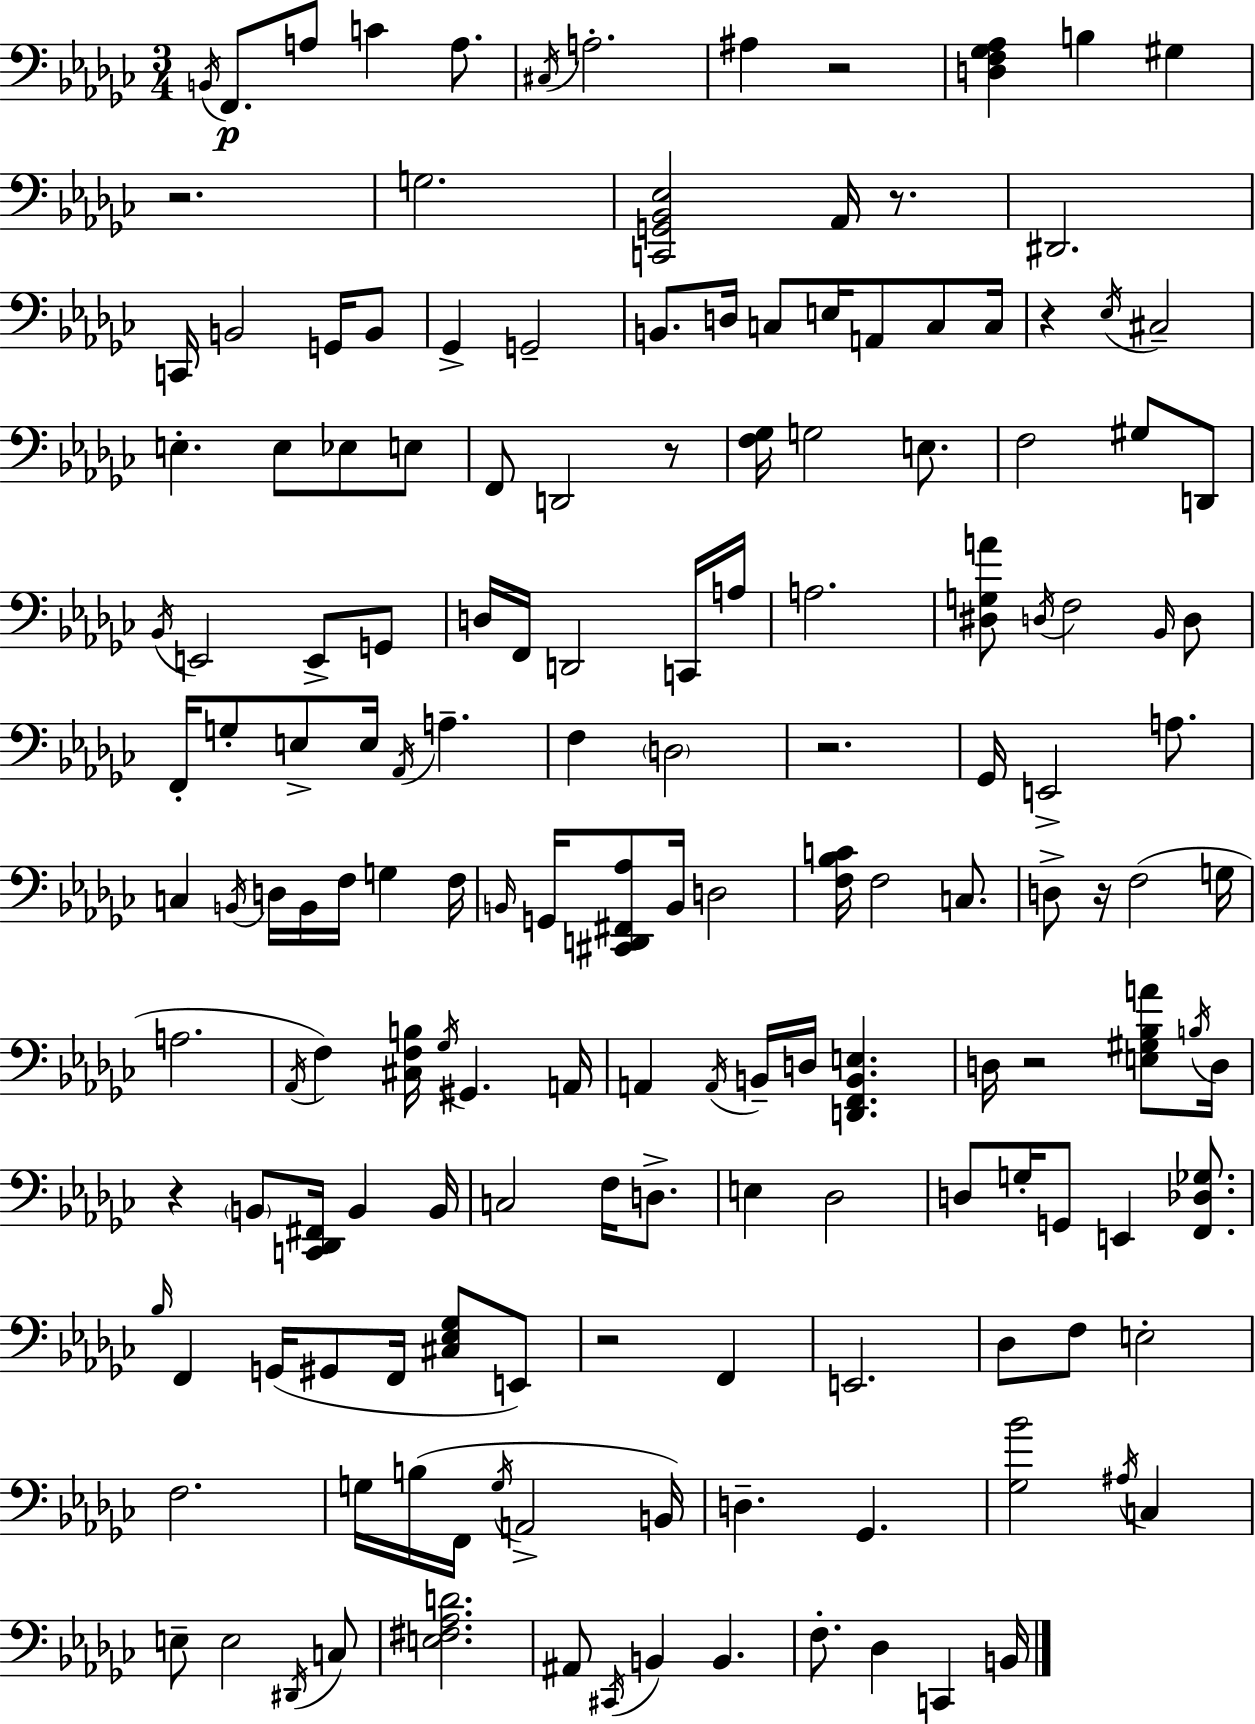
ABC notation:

X:1
T:
M:3/4
L:1/8
K:Ebm clef=bass
{/=B,,/2} !p!F,,3/2 =A, =C2 =A,3/2 | {/^C,/2} .=A,6 | ^A,2 z4 | [=D,F,G,A,]2 =B,2 ^G,2 |
z6 | =G,6 | [=C,,=G,,B,,E,]4 A,,/2 z3/2 | ^D,,6 |
=C,,/2 =B,,4 =G,,/2 =B,, | !accent!G,,2 !tenuto!=G,,4 | =B,,3/2 =D,/2 =C, =E,/2 =A,, =C, =C,/2 | z2 {/E,/2} !tenuto!^C,4 |
.=E,3 =E, _E, =E, | F,, =D,,4 z | [F,G,]/2 =G,4 =E,3/2 | F,4 ^G, =D,, |
{/B,,/2} =E,,4 !accent!=E,, =G,, | =D,/2 F,,/2 =D,,4 =C,,/2 =A,/2 | =A,6 | [^D,=G,=A] {/=D,/2} F,4 {B,,/2} =D, |
.F,,/2 .=G, !accent!=E, =E,/2 {/A,,/2} !tenuto!=A,3 | F,2 =D,4 | z6 | G,,/2 !accent!=E,,4 =A,3/2 |
=C,2 {/=B,,/2} =D,/2 =B,,/2 F,/2 =G,2 F,/2 | {=B,,/2} =G,,/2 [^C,,=D,,^F,,A,] =B,,/2 =D,4 | [F,B,=C]/2 F,4 =C,3/2 | !accent!=D, z/2 (F,4 =G,/2 |
=A,6 | {/A,,/2} F,2) [^C,F,=B,]/2 {/G,/2} ^G,,3 =A,,/2 | =A,,2 {/=A,,/2} !tenuto!=B,,/2 =D,/2 [=D,,F,,=B,,=E,]3 | =D,/2 z4 [=E,^G,B,=A] {/=B,/2} =D,/2 |
z2 =B,, [=C,,D,,^F,,]/2 =B,,2 =B,,/2 | =C,4 F,/2 !accent!=D,3/2 | =E,2 D,4 | =D, .=G,/2 =G,, =E,,2 [F,,_D,_G,]3/2 |
{B,/2} F,,2 (=G,,/2 ^G,, F,,/2 [^C,E,_G,] =E,,) | z4 F,,2 | =E,,6 | D, F, .=E,4 |
F,6 | =G,/2 (=B,/2 F,,/2 {/=G,/2} !accent!=A,,4 =B,,/2) | !tenuto!=D,3 G,,3 | [G,B]4 {/^A,/2} =C,2 |
!tenuto!=E, =E,4 {/^D,,/2} =C, | [=E,^F,A,=D]6 | ^A,, {/^C,,/2} =B,,2 =B,,3 | .F,3/2 D,2 =C,,2 =B,,/2 |]